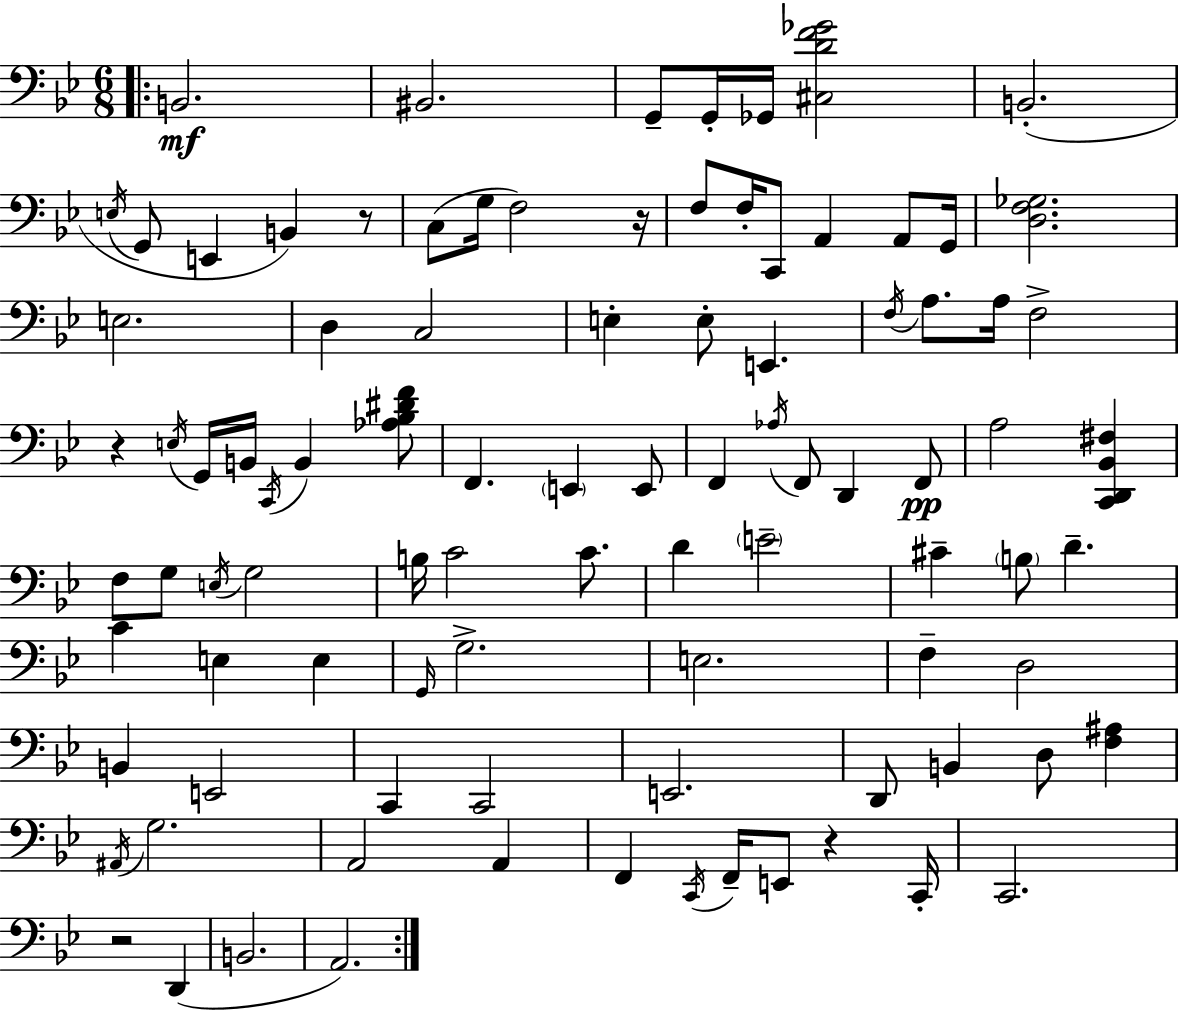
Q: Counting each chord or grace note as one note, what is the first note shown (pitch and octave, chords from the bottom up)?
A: B2